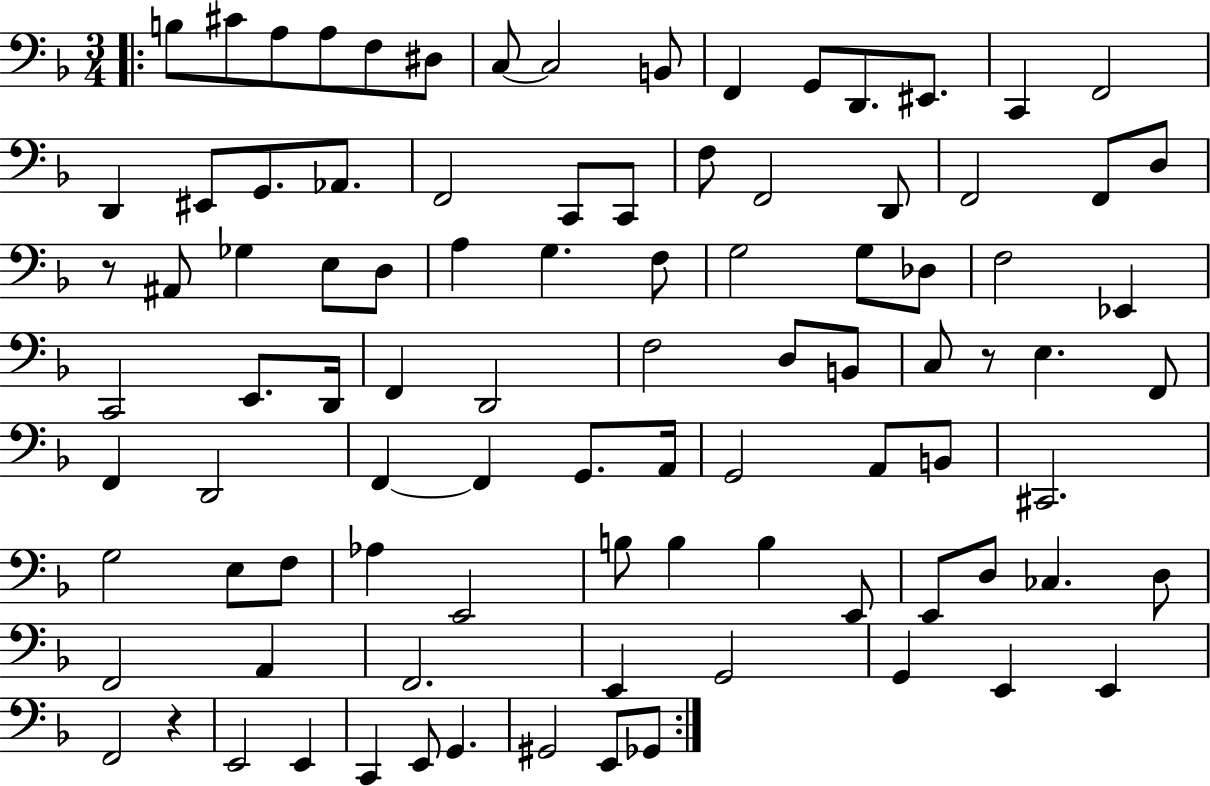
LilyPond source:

{
  \clef bass
  \numericTimeSignature
  \time 3/4
  \key f \major
  \repeat volta 2 { \bar ".|:" b8 cis'8 a8 a8 f8 dis8 | c8~ c2 b,8 | f,4 g,8 d,8. eis,8. | c,4 f,2 | \break d,4 eis,8 g,8. aes,8. | f,2 c,8 c,8 | f8 f,2 d,8 | f,2 f,8 d8 | \break r8 ais,8 ges4 e8 d8 | a4 g4. f8 | g2 g8 des8 | f2 ees,4 | \break c,2 e,8. d,16 | f,4 d,2 | f2 d8 b,8 | c8 r8 e4. f,8 | \break f,4 d,2 | f,4~ f,4 g,8. a,16 | g,2 a,8 b,8 | cis,2. | \break g2 e8 f8 | aes4 e,2 | b8 b4 b4 e,8 | e,8 d8 ces4. d8 | \break f,2 a,4 | f,2. | e,4 g,2 | g,4 e,4 e,4 | \break f,2 r4 | e,2 e,4 | c,4 e,8 g,4. | gis,2 e,8 ges,8 | \break }
}